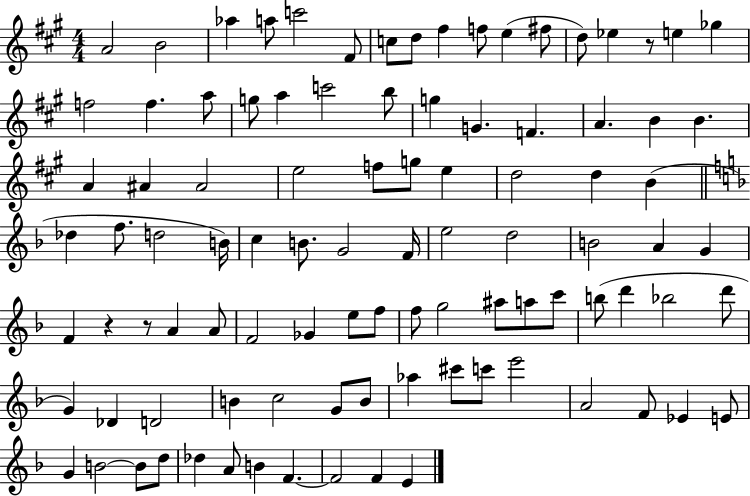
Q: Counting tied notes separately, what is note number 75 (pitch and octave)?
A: B4